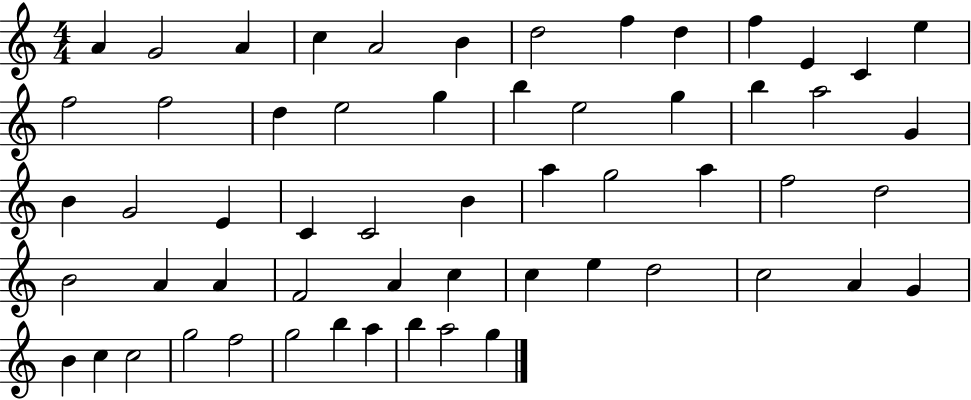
A4/q G4/h A4/q C5/q A4/h B4/q D5/h F5/q D5/q F5/q E4/q C4/q E5/q F5/h F5/h D5/q E5/h G5/q B5/q E5/h G5/q B5/q A5/h G4/q B4/q G4/h E4/q C4/q C4/h B4/q A5/q G5/h A5/q F5/h D5/h B4/h A4/q A4/q F4/h A4/q C5/q C5/q E5/q D5/h C5/h A4/q G4/q B4/q C5/q C5/h G5/h F5/h G5/h B5/q A5/q B5/q A5/h G5/q